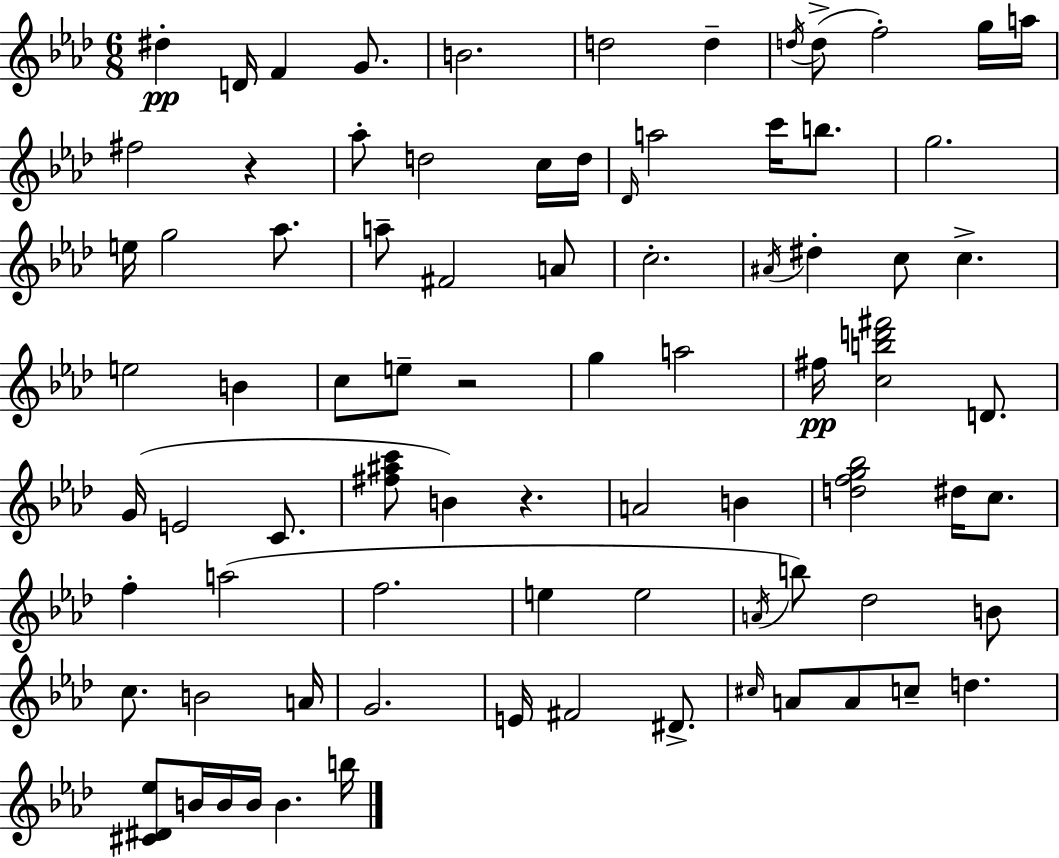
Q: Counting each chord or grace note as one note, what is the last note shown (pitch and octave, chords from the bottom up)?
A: B5